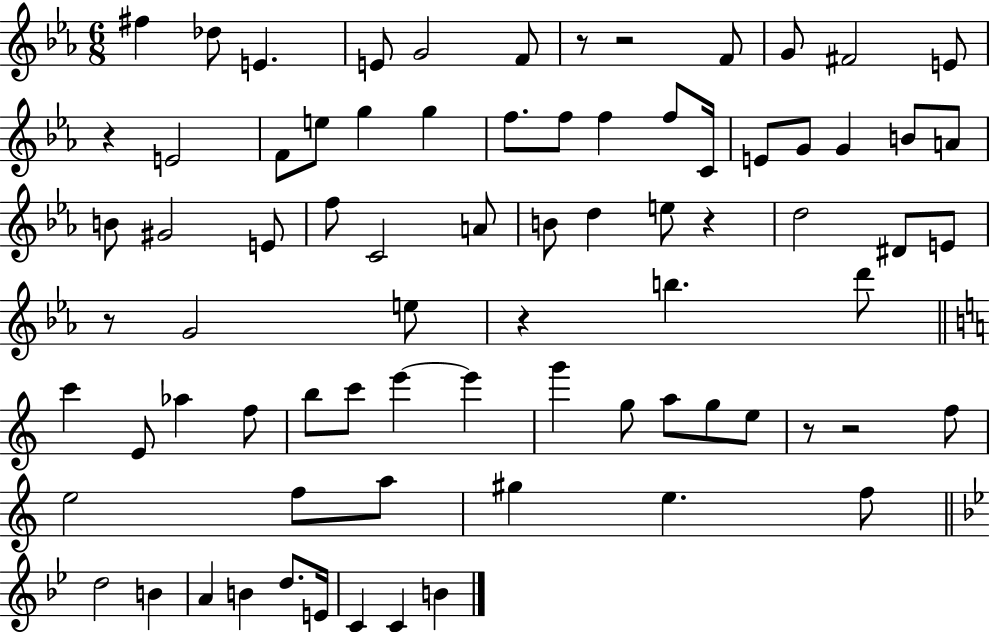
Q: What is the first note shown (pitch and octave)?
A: F#5